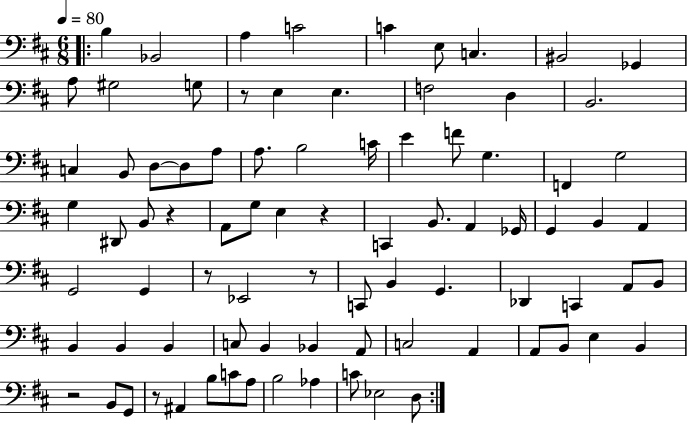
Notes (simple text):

B3/q Bb2/h A3/q C4/h C4/q E3/e C3/q. B#2/h Gb2/q A3/e G#3/h G3/e R/e E3/q E3/q. F3/h D3/q B2/h. C3/q B2/e D3/e D3/e A3/e A3/e. B3/h C4/s E4/q F4/e G3/q. F2/q G3/h G3/q D#2/e B2/e R/q A2/e G3/e E3/q R/q C2/q B2/e. A2/q Gb2/s G2/q B2/q A2/q G2/h G2/q R/e Eb2/h R/e C2/e B2/q G2/q. Db2/q C2/q A2/e B2/e B2/q B2/q B2/q C3/e B2/q Bb2/q A2/e C3/h A2/q A2/e B2/e E3/q B2/q R/h B2/e G2/e R/e A#2/q B3/e C4/e A3/e B3/h Ab3/q C4/e Eb3/h D3/e